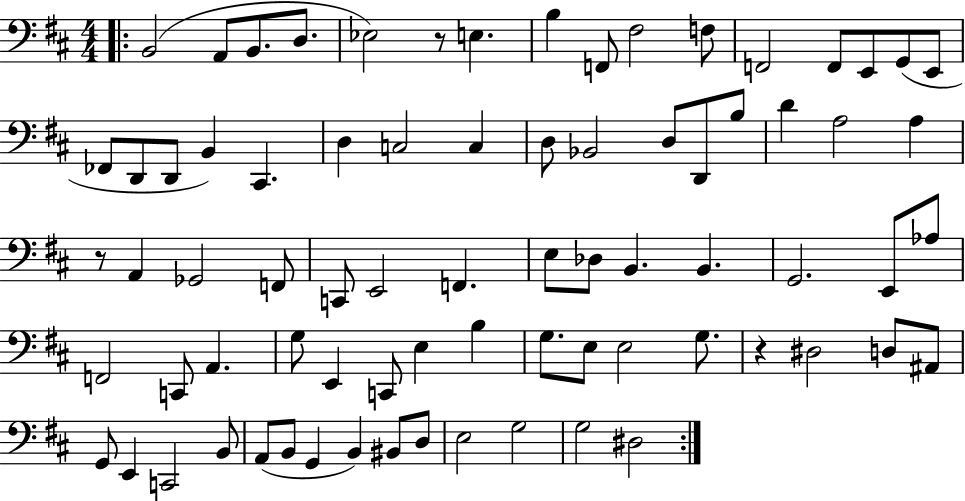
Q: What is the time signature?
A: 4/4